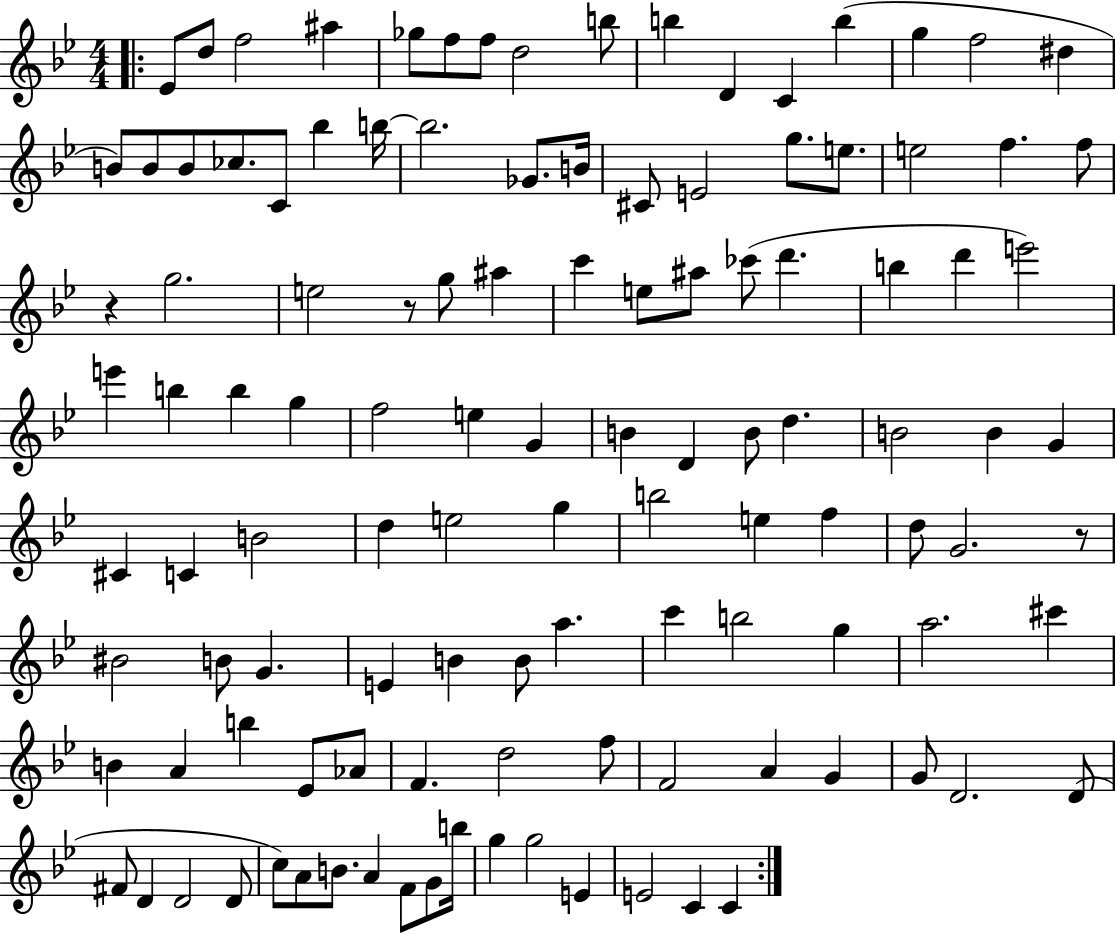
Eb4/e D5/e F5/h A#5/q Gb5/e F5/e F5/e D5/h B5/e B5/q D4/q C4/q B5/q G5/q F5/h D#5/q B4/e B4/e B4/e Cb5/e. C4/e Bb5/q B5/s B5/h. Gb4/e. B4/s C#4/e E4/h G5/e. E5/e. E5/h F5/q. F5/e R/q G5/h. E5/h R/e G5/e A#5/q C6/q E5/e A#5/e Cb6/e D6/q. B5/q D6/q E6/h E6/q B5/q B5/q G5/q F5/h E5/q G4/q B4/q D4/q B4/e D5/q. B4/h B4/q G4/q C#4/q C4/q B4/h D5/q E5/h G5/q B5/h E5/q F5/q D5/e G4/h. R/e B#4/h B4/e G4/q. E4/q B4/q B4/e A5/q. C6/q B5/h G5/q A5/h. C#6/q B4/q A4/q B5/q Eb4/e Ab4/e F4/q. D5/h F5/e F4/h A4/q G4/q G4/e D4/h. D4/e F#4/e D4/q D4/h D4/e C5/e A4/e B4/e. A4/q F4/e G4/e B5/s G5/q G5/h E4/q E4/h C4/q C4/q